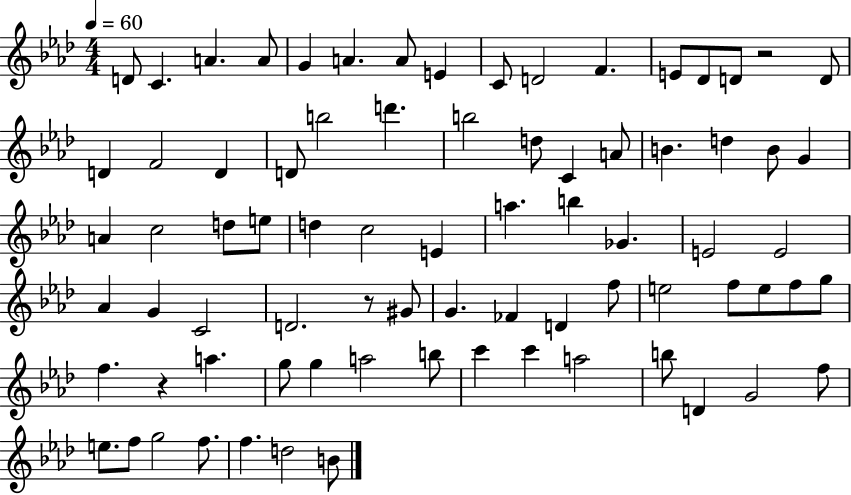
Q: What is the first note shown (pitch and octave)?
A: D4